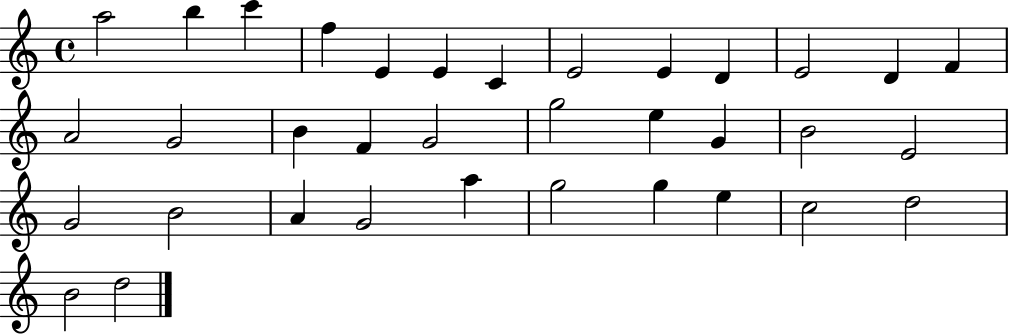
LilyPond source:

{
  \clef treble
  \time 4/4
  \defaultTimeSignature
  \key c \major
  a''2 b''4 c'''4 | f''4 e'4 e'4 c'4 | e'2 e'4 d'4 | e'2 d'4 f'4 | \break a'2 g'2 | b'4 f'4 g'2 | g''2 e''4 g'4 | b'2 e'2 | \break g'2 b'2 | a'4 g'2 a''4 | g''2 g''4 e''4 | c''2 d''2 | \break b'2 d''2 | \bar "|."
}